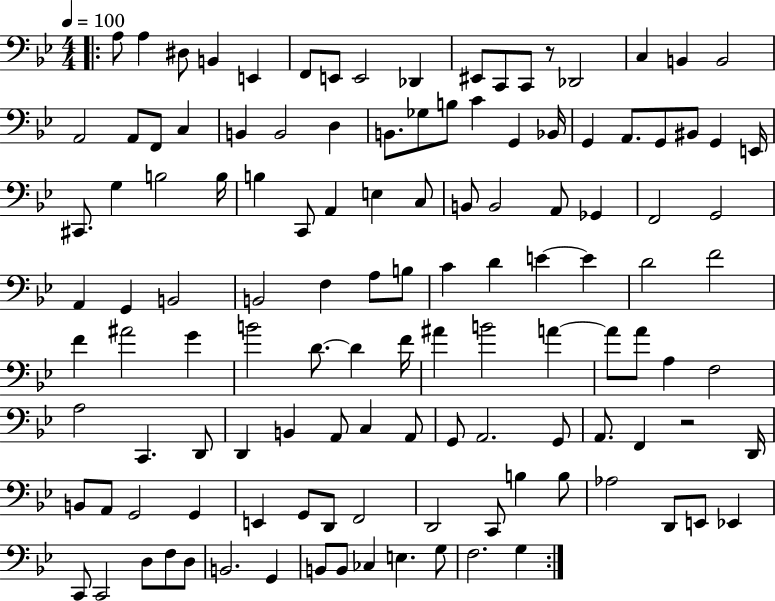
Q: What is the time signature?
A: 4/4